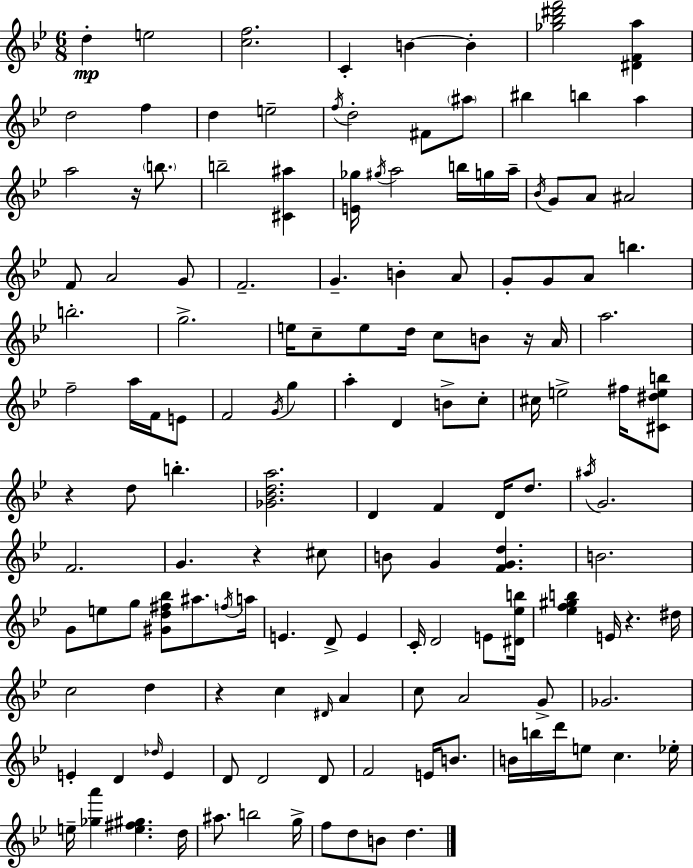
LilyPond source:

{
  \clef treble
  \numericTimeSignature
  \time 6/8
  \key bes \major
  d''4-.\mp e''2 | <c'' f''>2. | c'4-. b'4~ b'4-. | <ges'' bes'' dis''' f'''>2 <dis' f' a''>4 | \break d''2 f''4 | d''4 e''2-- | \acciaccatura { f''16 } d''2-. fis'8 \parenthesize ais''8 | bis''4 b''4 a''4 | \break a''2 r16 \parenthesize b''8. | b''2-- <cis' ais''>4 | <e' ges''>16 \acciaccatura { gis''16 } a''2 b''16 g''16 a''16-- | \acciaccatura { bes'16 } g'8 a'8 ais'2 | \break f'8 a'2 g'8 | f'2.-- | g'4.-- b'4-. a'8 | g'8-. g'8 a'8 b''4. | \break b''2.-. | g''2.-> | e''16 c''8-- e''8 d''16 c''8 b'8 r16 a'16 | a''2. | \break f''2-- a''16 f'16 e'8 | f'2 \acciaccatura { g'16 } g''4 | a''4-. d'4 b'8-> c''8-. | cis''16 e''2-> fis''16 <cis' dis'' e'' b''>8 | \break r4 d''8 b''4.-. | <ges' bes' d'' a''>2. | d'4 f'4 d'16 d''8. | \acciaccatura { ais''16 } g'2. | \break f'2. | g'4. r4 cis''8 | b'8 g'4 <f' g' d''>4. | b'2. | \break g'8 e''8 g''8 <gis' d'' fis'' bes''>8 ais''8. \acciaccatura { f''16 } a''16 | e'4. d'8-> e'4 | c'16-. d'2 e'8 <dis' ees'' b''>16 | <ees'' f'' gis'' b''>4 e'16 r4. dis''16 | \break c''2 d''4 | r4 c''4 \grace { dis'16 } a'4 | c''8 a'2 g'8-> | ges'2. | \break e'4-. d'4 \grace { des''16 } e'4 | d'8 d'2 d'8 | f'2 e'16 b'8. | b'16 b''16 d'''16 e''8 c''4. ees''16-. | \break e''16-- <ges'' a'''>4 <e'' fis'' gis''>4. d''16 | ais''8. b''2 g''16-> | f''8 d''8 b'8 d''4. | \bar "|."
}